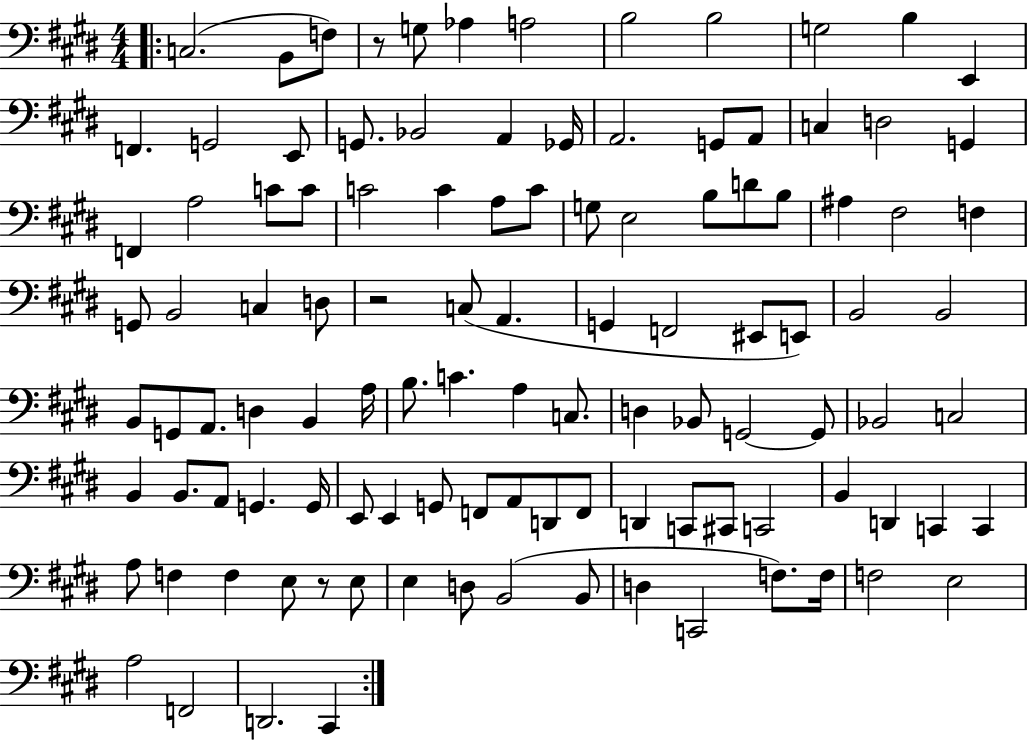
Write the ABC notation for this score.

X:1
T:
M:4/4
L:1/8
K:E clef=bass
|: (=C,6 B,, =F,) | z =G, _A,2 =A,4 | B,4 B,4 | =G,4 B,2 E,,2 |
=F,,3 =G,,4 E,, | =G,,3/2 _B,,4 A,,2 _G,,/2 | A,,6 =G,, A,, | =C,2 =D,4 =G,,2 |
=F,,2 A,4 =C =C | =C4 =C2 A, =C | =G, E,4 B, =D B, | ^A,2 F,4 =F,2 |
=G,, B,,4 =C,2 =D, | z4 (=C, A,,3 | =G,,2 =F,,4 ^E,, =E,,) | B,,4 B,,4 |
B,, =G,, A,,3/2 =D,2 B,,2 A,/2 | B,3/2 =C3 A,2 =C,3/2 | =D,2 _B,, =G,,4- =G,, | _B,,4 =C,4 |
B,,2 B,,3/2 A,, =G,,3 =G,,/2 | E,, E,,2 =G,, =F,, A,, =D,, =F,, | =D,,2 =C,, ^C,, =C,,4 | B,,2 =D,,2 =C,,2 =C,,2 |
A, =F,2 =F,2 E, z E, | E,2 =D, (B,,4 B,, | =D,2 =C,,4 =F,3/2) =F,/2 | =F,4 E,4 |
A,4 =F,,4 | =D,,6 C,,2 :|